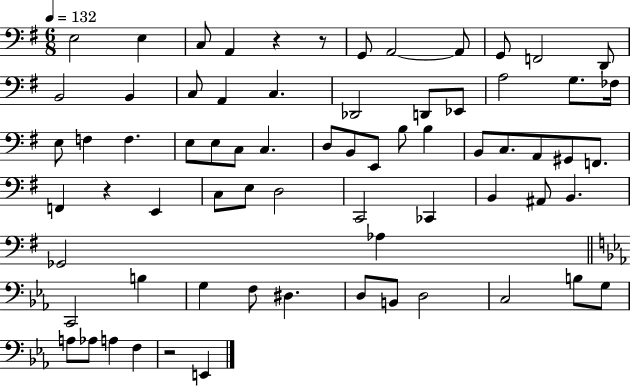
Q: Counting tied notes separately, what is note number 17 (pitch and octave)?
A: D2